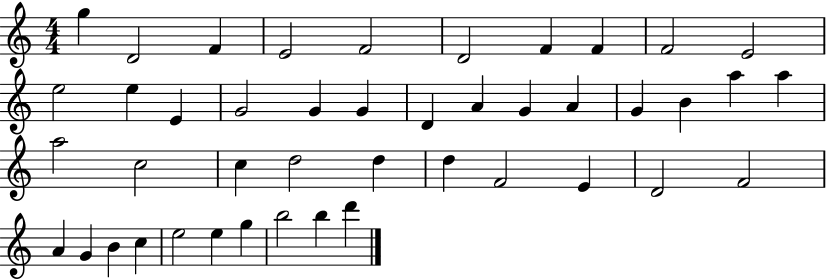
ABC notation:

X:1
T:
M:4/4
L:1/8
K:C
g2 D4 F2 | E4 F4 | D4 F2 F2 | F4 E4 |
e4 e2 E2 | G4 G2 G2 | D2 A2 G2 A2 | G2 B2 a2 a2 |
a4 c4 | c2 d4 d2 | d2 F4 E2 | D4 F4 |
A2 G2 B2 c2 | e4 e2 g2 | b4 b2 d'2 |]